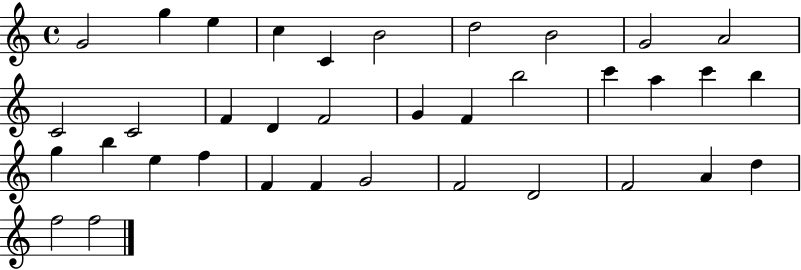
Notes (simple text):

G4/h G5/q E5/q C5/q C4/q B4/h D5/h B4/h G4/h A4/h C4/h C4/h F4/q D4/q F4/h G4/q F4/q B5/h C6/q A5/q C6/q B5/q G5/q B5/q E5/q F5/q F4/q F4/q G4/h F4/h D4/h F4/h A4/q D5/q F5/h F5/h